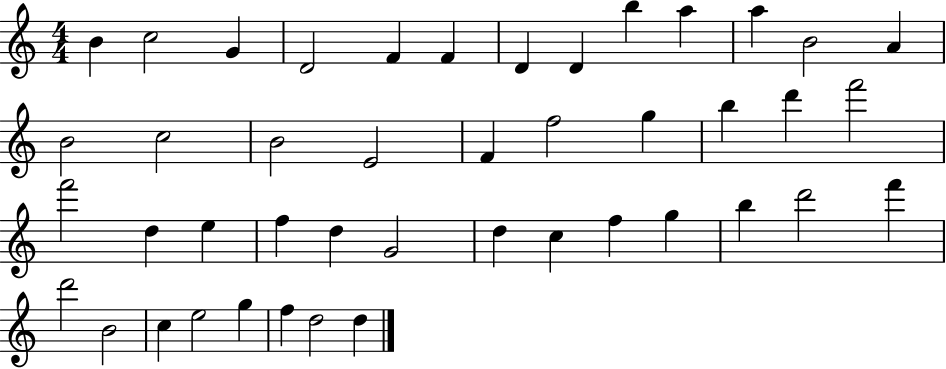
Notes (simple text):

B4/q C5/h G4/q D4/h F4/q F4/q D4/q D4/q B5/q A5/q A5/q B4/h A4/q B4/h C5/h B4/h E4/h F4/q F5/h G5/q B5/q D6/q F6/h F6/h D5/q E5/q F5/q D5/q G4/h D5/q C5/q F5/q G5/q B5/q D6/h F6/q D6/h B4/h C5/q E5/h G5/q F5/q D5/h D5/q